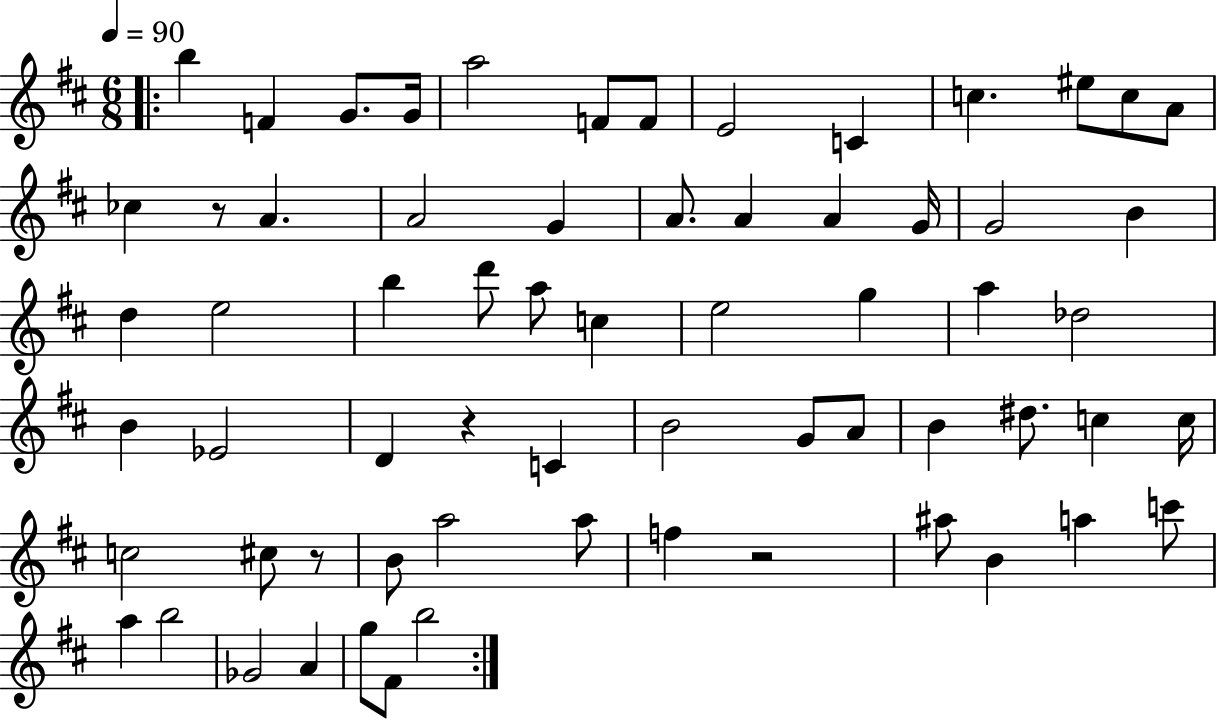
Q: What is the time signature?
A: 6/8